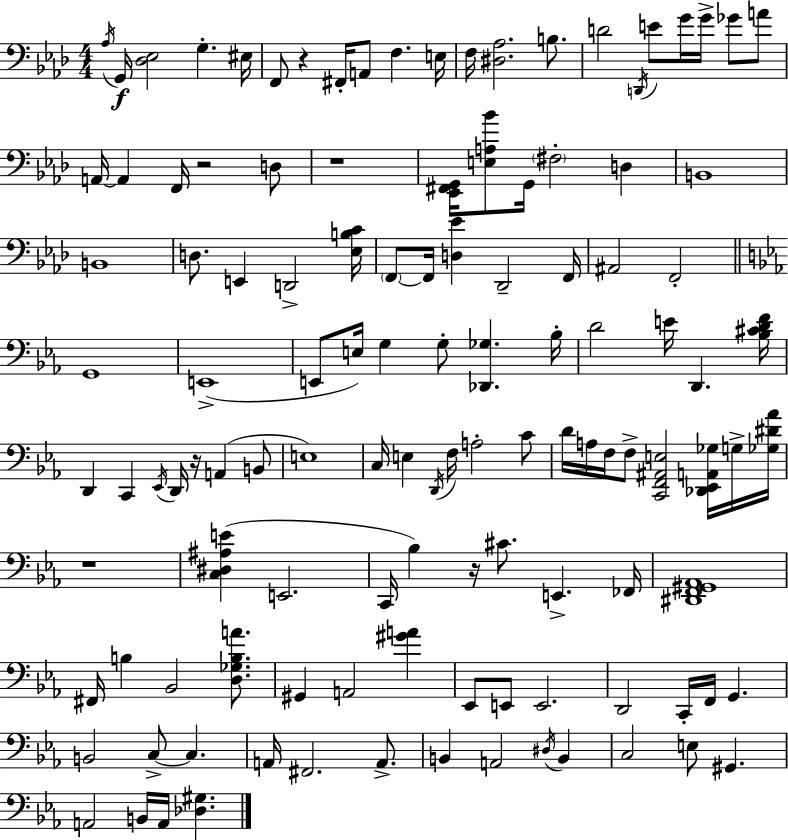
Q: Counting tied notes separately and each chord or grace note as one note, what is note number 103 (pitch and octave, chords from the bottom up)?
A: A2